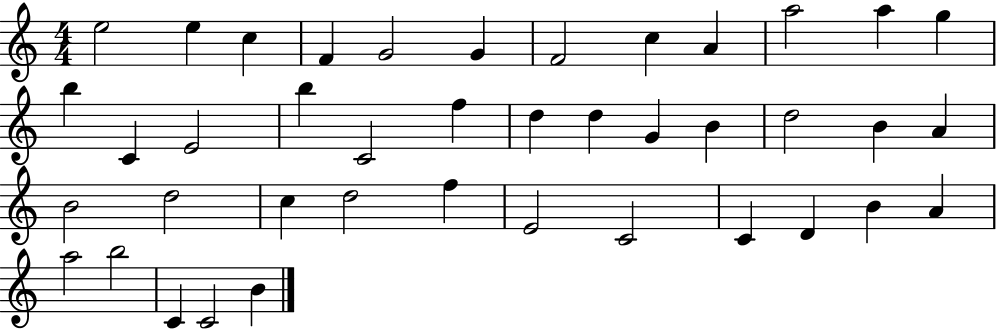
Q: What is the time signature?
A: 4/4